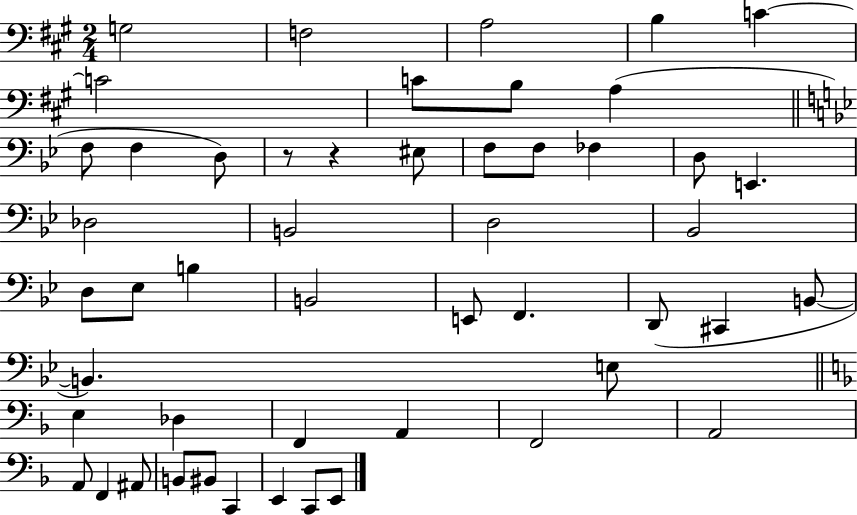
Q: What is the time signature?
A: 2/4